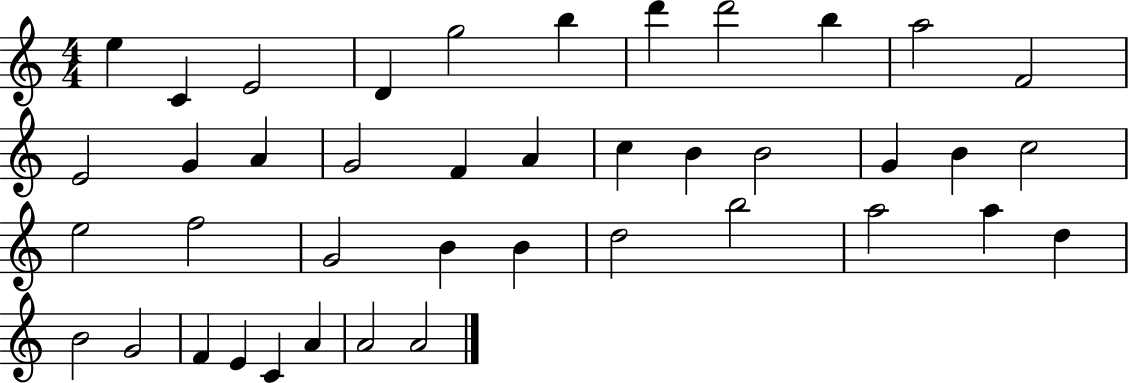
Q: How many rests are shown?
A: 0